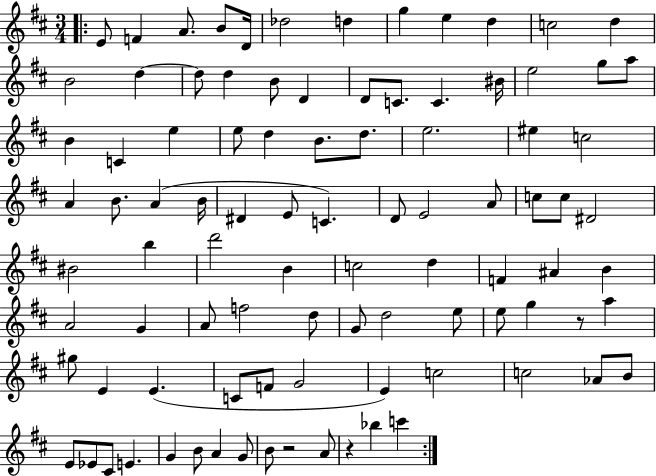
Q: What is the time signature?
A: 3/4